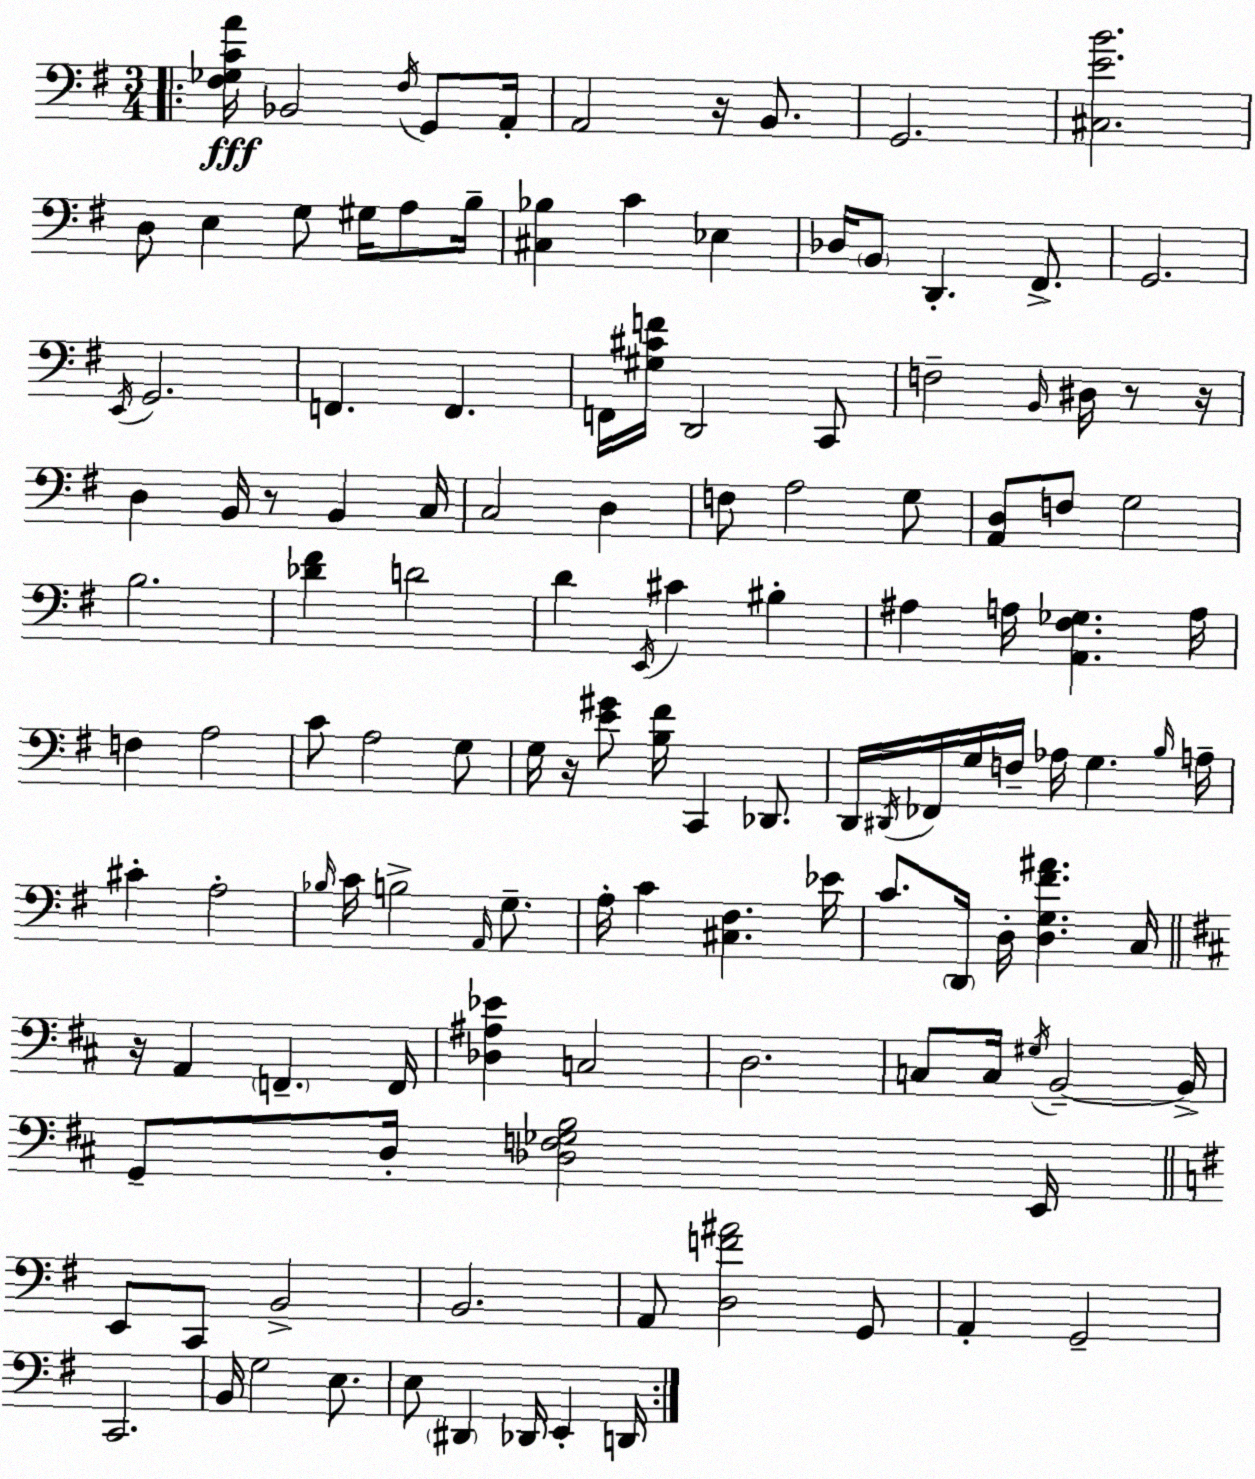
X:1
T:
M:3/4
L:1/8
K:Em clef=bass
|: !fff![F,_G,CA]/2 _B,,4 {/F,/2} =G,, .A,,/2 | A,,4 z/2 B,,3/2 | G,,6 | [^C,EB]6 |
D, E,2 G, ^G,/2 A, !tenuto!B,/2 | [^C,_B,]2 =C2 _E,2 | _D,/2 B,, .=D,,3 !accent!F,,3/2 | G,,6 |
{/E,,/2} G,,6 | =F,,3 =F,,3 | =F,,/2 [^G,^C=F]/2 D,,4 =C,, | !tenuto!=F,4 {B,,/2} ^D,/2 z z/2 |
D,2 B,,/2 z B,,2 C,/2 | C,4 D,2 | =F, A,4 G, | [A,,D,] =F, G,4 |
B,6 | [_DF]2 =D4 | D2 {/E,,/2} ^C2 .^B,2 | ^A,2 =A,/2 [=A,,F,_G,]3 =A,/2 |
=F,2 A,4 | C A,4 G, | G,/2 z/2 [E^G] [B,F]/2 C,,2 _D,,3/2 | D,,/2 {/^D,,/2} _F,,/2 G,/2 !tenuto!=F,/2 _A,/2 G,3 {B,/2} !tenuto!=A,/2 |
.^C2 .A,4 | {_B,/2} C/2 !accent!=B,4 {A,,/2} !tenuto!G,3/2 | .A,/2 C2 [^C,F,]3 _E/2 | C3/2 D,,/2 .D,/2 [D,G,F^A]3 C,/2 ||
K:D clef=bass
z/2 A,,2 !tenuto!=F,,3 =F,,/2 | [_D,^A,_E]2 =C,4 | D,6 | =C, =C,/2 {/^G,/2} !tenuto!B,,4- !accent!B,,/2 |
!tenuto!G,, .D,/2 [_D,=F,_G,B,]4 E,,/2 ||
K:Em clef=bass
E,, C,, !accent!B,,4 | B,,6 | A,, [D,=F^A]4 G,, | .A,,2 !tenuto!G,,4 |
C,,6 | B,,/2 G,4 E,3/2 | E, ^D,,2 _D,,/2 .E,,2 =D,,/2 :|